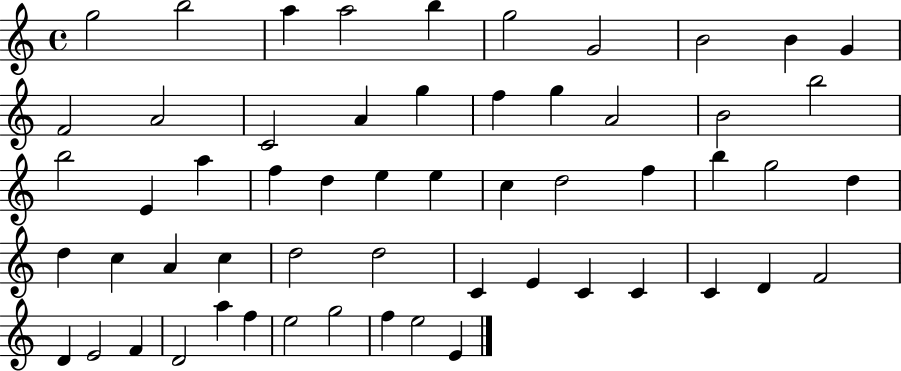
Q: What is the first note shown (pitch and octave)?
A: G5